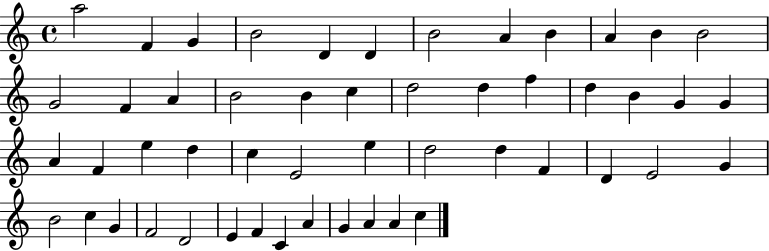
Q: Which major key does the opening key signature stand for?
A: C major